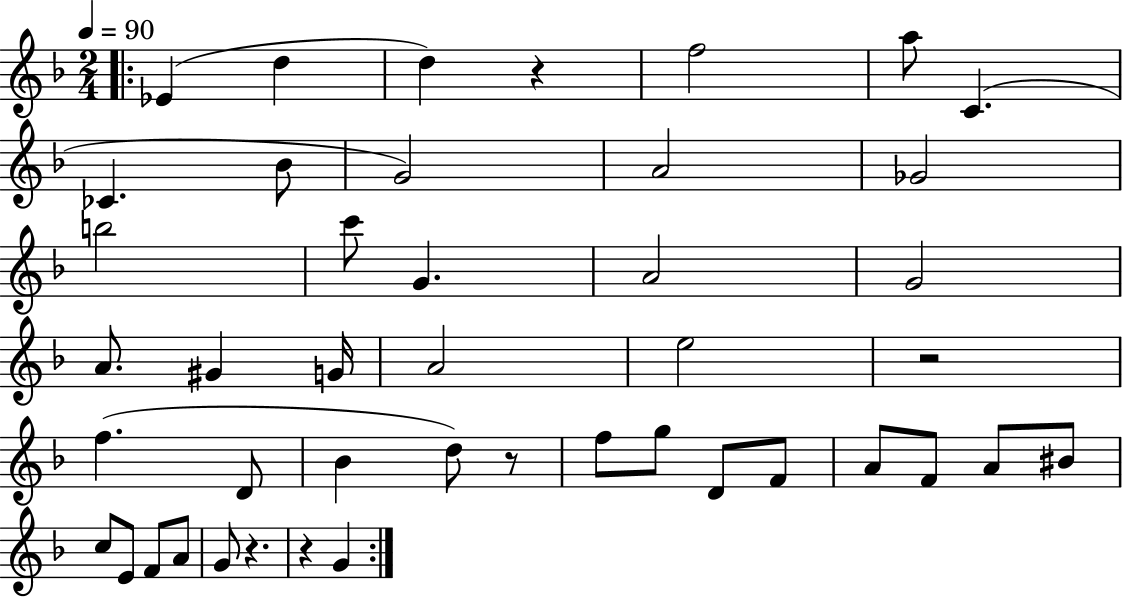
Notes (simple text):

Eb4/q D5/q D5/q R/q F5/h A5/e C4/q. Cb4/q. Bb4/e G4/h A4/h Gb4/h B5/h C6/e G4/q. A4/h G4/h A4/e. G#4/q G4/s A4/h E5/h R/h F5/q. D4/e Bb4/q D5/e R/e F5/e G5/e D4/e F4/e A4/e F4/e A4/e B#4/e C5/e E4/e F4/e A4/e G4/e R/q. R/q G4/q